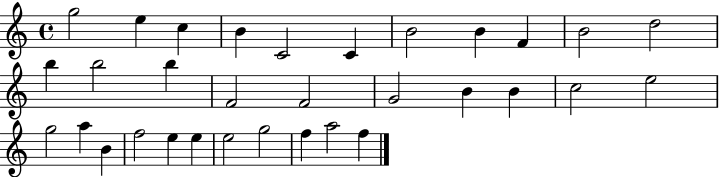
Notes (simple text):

G5/h E5/q C5/q B4/q C4/h C4/q B4/h B4/q F4/q B4/h D5/h B5/q B5/h B5/q F4/h F4/h G4/h B4/q B4/q C5/h E5/h G5/h A5/q B4/q F5/h E5/q E5/q E5/h G5/h F5/q A5/h F5/q